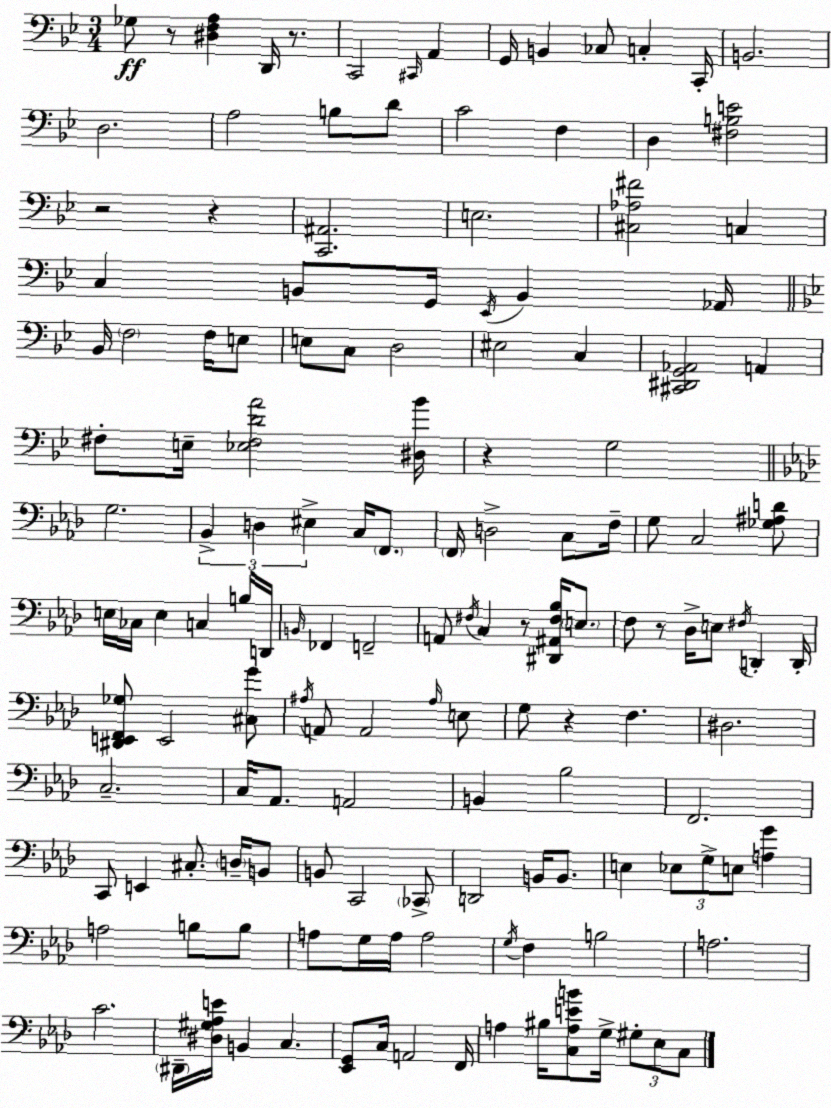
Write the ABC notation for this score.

X:1
T:
M:3/4
L:1/8
K:Bb clef=bass
!ff!_G, z [^D,F,A,]2 =D,,/2 z3/2 | C,,4 {^C,,/2} A,,2 | G,,/2 =B,,2 _C, .=C,2 .=C,,/2 | =B,,6 |
D,6 | A,4 =B, D | C4 F,2 | D,2 [^F,=B,=E]4 |
z4 z2 | [C,,^A,,]6 | =E,6 | [^C,_A,^F]4 =C,2 |
C,2 =B,, G,,/2 {/E,,/2} =B,,2 _A,,/2 ||
K:Gm clef=bass
B,,/2 F,4 F,/2 =E, | =E, C, D,4 | ^E,4 C,2 | [^C,,^D,,G,,_A,,]4 =A,,2 |
.^F, !tenuto!=E,/2 [_E,^F,DA]4 [^D,B]/2 | z2 G,4 ||
K:Ab clef=bass
G,6 | (3!accent!B,,2 =D,2 !accent!^E,2 C,/2 F,,3/2 | F,,/2 !accent!=D,4 C, !tenuto!F,/2 | G, C,4 [_G,^A,=D] |
=E,/2 _C,/2 =E,2 =C,2 =B,/2 =D,,/2 | {=B,,/2} _F,,2 !tenuto!=F,,4 | =A,, {/^F,/2} C,2 z [^D,,^A,,^F,B,]/2 =E,3/2 | F, z !accent!D,/2 =E, {/^F,/2} .=D,,2 .=D,,/2 |
[^D,,=E,,F,,_G,] =E,,4 [^C,=G] | {/^A,/2} =A,, =A,,4 {^A,/2} =E, | G, z2 F,3 | ^D,6 |
!tenuto!C,6 | C,/2 A,,3/2 =A,,4 | =B,,2 _B,4 | F,,6 |
C,, =E,,2 .^C,3/2 !tenuto!=D,/2 =B,, | =B,, C,,4 !accent!_C,, | =D,,4 =B,,/2 =B,,3/2 | =E,2 (3_E, !accent!G, =E, [=A,G]2 |
=A,4 =B, =B, | =A, G,/2 =A,/2 =A,4 | {/G,/2} F,2 =B,4 | =A,6 |
C6 | !tenuto!^D,,/2 [^D,^G,A,=E]/2 =B,,2 C,3 | [E,,G,,] C,/2 =A,,4 F,,/2 | =A,2 ^B,/2 [C,=A,=E=B] !accent!G,/2 (3.^G, _E, C, |]